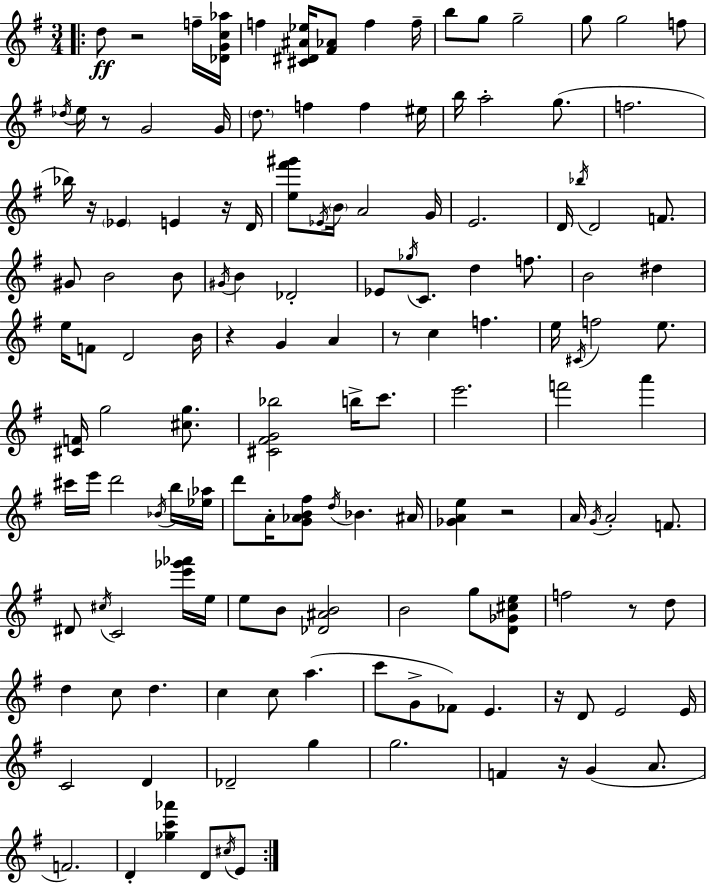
X:1
T:
M:3/4
L:1/8
K:Em
|: !ff!d z4 !tenuto!=f/2 [_DGc_a]/2 | =f2 [^C^D^A_e]/2 [^F_A] =f2 !tenuto!=f/2 | b g !tenuto!g4 | g g4 =f |
{/_d/2} e/2 z G4 G/2 | d3/2 =f2 =f2 ^e/2 | b/2 .a4 (g3/2 | =f6 |
_b/2) z/2 _E2 =E2 z/2 D/2 | [ef'^g'] {/_E/2} B/2 A4 =G/2 | E6 | D/2 {/_b/2} D4 =F3/2 |
^G B4 B | {/^G/2} B2 ._D4 | _E {/_g/2} C3/2 d2 =f3/2 | B4 ^d2 |
e/2 =F D4 B/2 | z2 G2 A2 | z c2 =f3 | e/2 {/^C/2} =f4 e3/2 |
[^C=F]/2 g4 [^cg]3/2 | [^CFG_b]4 !accent!=b/2 =c'3/2 | e'6 | =f'4 a'2 |
^c'/2 e'/2 d'4 {/_B/2} =b/2 [_e_a]/2 | d' .A/2 [G_ABf] {/d/2} _B3 ^A/2 | [_GAe]2 z4 | A/2 {/G/2} .A4 =F3/2 |
^D {/^c/2} =C4 [e'_g'_a']/2 e/2 | e B [_D^AB]4 | B4 g [D_G^ce] | =f4 z d |
d2 c d3 | c2 c (a3 | c' !accent!G _F) E3 | z/2 D E4 E/2 |
C4 D2 | !tenuto!_D4 g2 | g6 | =F2 z/2 (G2 A3/2 |
=F6) | .D2 [_gc'_a']2 D {/^c/2} E :|